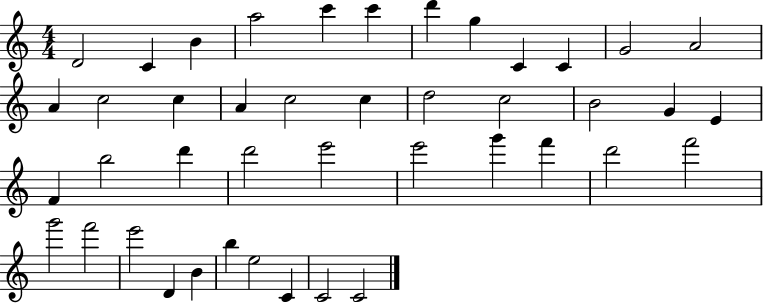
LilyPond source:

{
  \clef treble
  \numericTimeSignature
  \time 4/4
  \key c \major
  d'2 c'4 b'4 | a''2 c'''4 c'''4 | d'''4 g''4 c'4 c'4 | g'2 a'2 | \break a'4 c''2 c''4 | a'4 c''2 c''4 | d''2 c''2 | b'2 g'4 e'4 | \break f'4 b''2 d'''4 | d'''2 e'''2 | e'''2 g'''4 f'''4 | d'''2 f'''2 | \break g'''2 f'''2 | e'''2 d'4 b'4 | b''4 e''2 c'4 | c'2 c'2 | \break \bar "|."
}